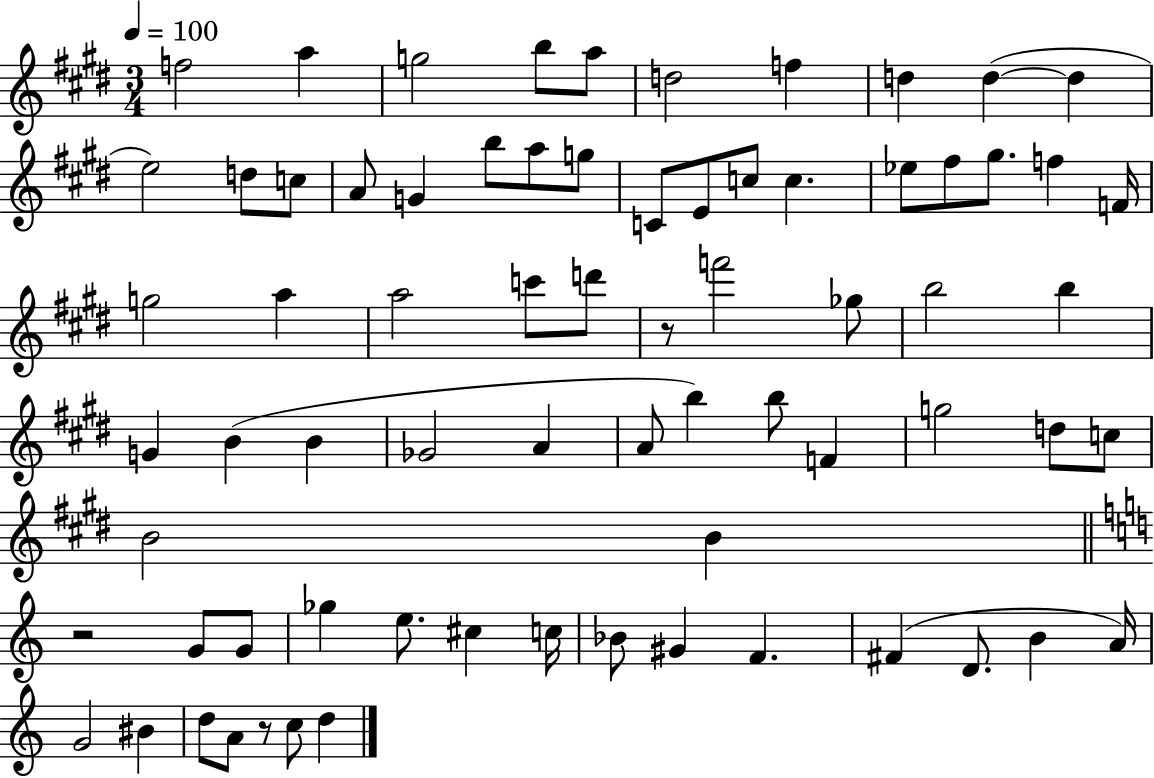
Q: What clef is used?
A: treble